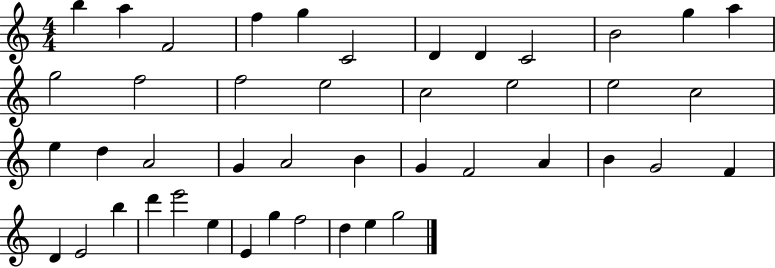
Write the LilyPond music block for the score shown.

{
  \clef treble
  \numericTimeSignature
  \time 4/4
  \key c \major
  b''4 a''4 f'2 | f''4 g''4 c'2 | d'4 d'4 c'2 | b'2 g''4 a''4 | \break g''2 f''2 | f''2 e''2 | c''2 e''2 | e''2 c''2 | \break e''4 d''4 a'2 | g'4 a'2 b'4 | g'4 f'2 a'4 | b'4 g'2 f'4 | \break d'4 e'2 b''4 | d'''4 e'''2 e''4 | e'4 g''4 f''2 | d''4 e''4 g''2 | \break \bar "|."
}